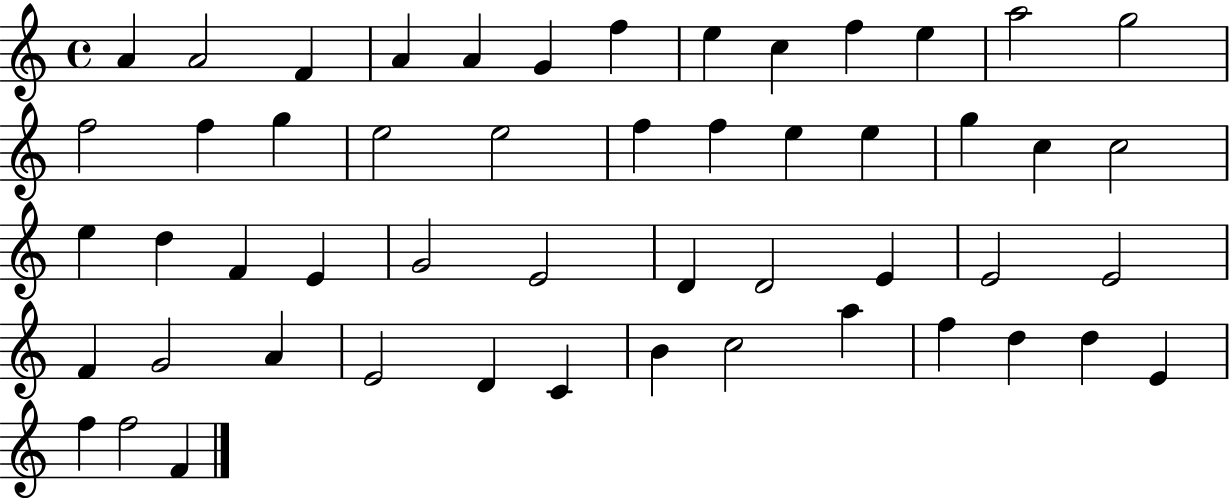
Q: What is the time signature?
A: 4/4